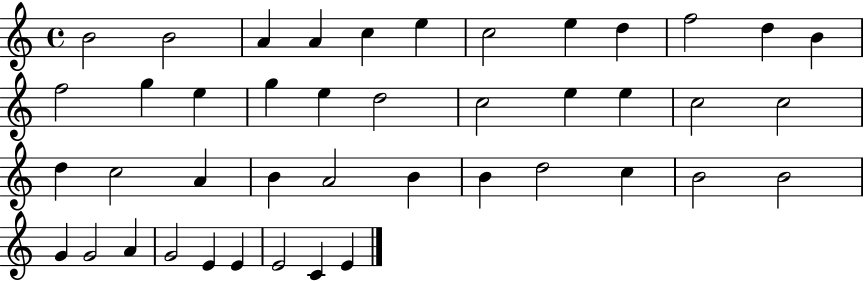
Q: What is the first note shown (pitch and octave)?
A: B4